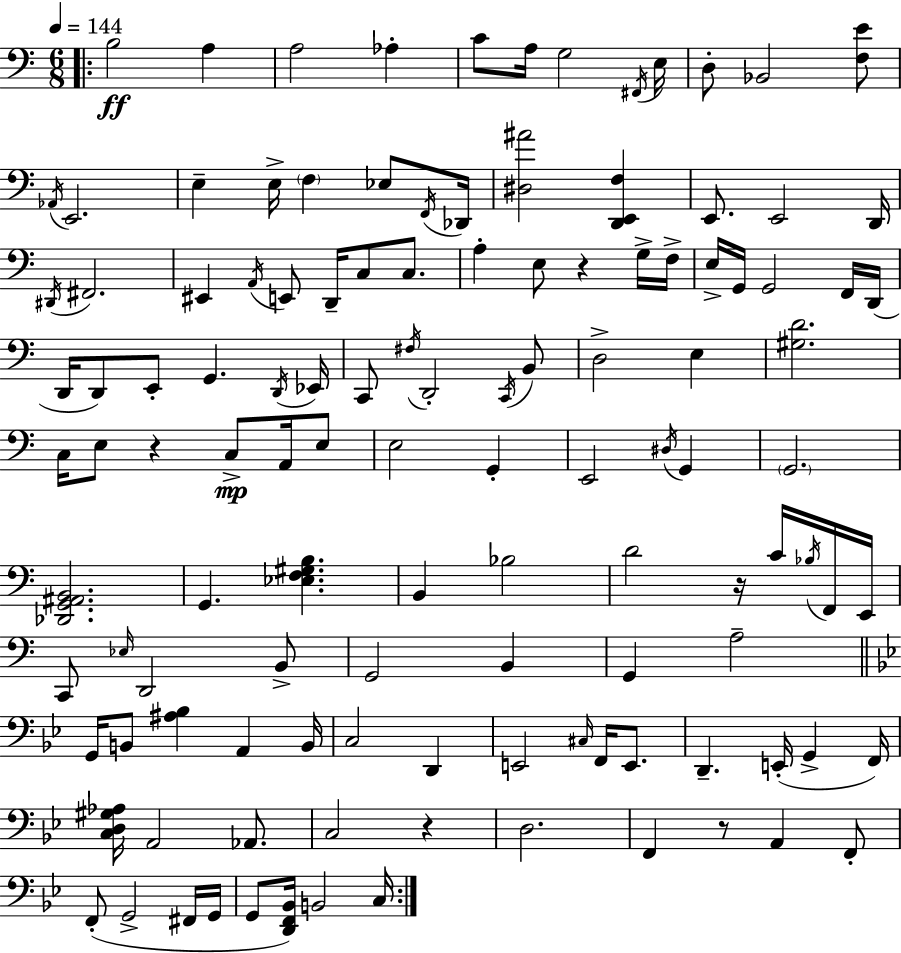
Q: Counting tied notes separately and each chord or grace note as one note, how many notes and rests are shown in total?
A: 121